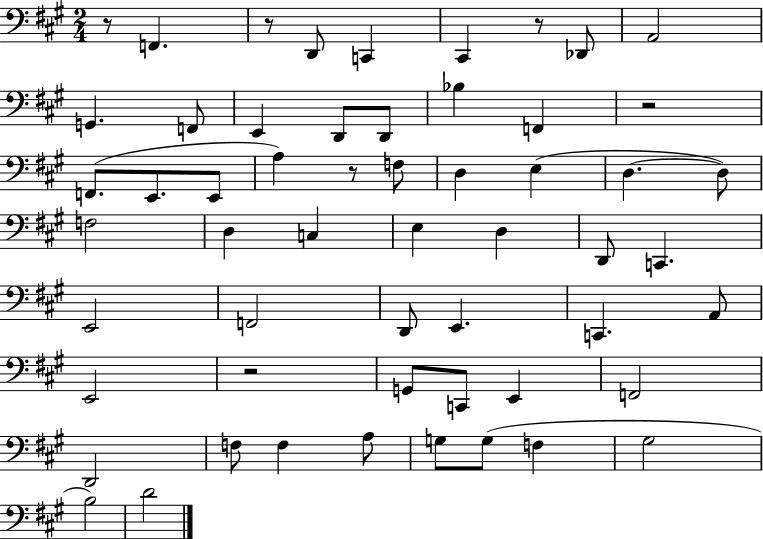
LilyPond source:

{
  \clef bass
  \numericTimeSignature
  \time 2/4
  \key a \major
  r8 f,4. | r8 d,8 c,4 | cis,4 r8 des,8 | a,2 | \break g,4. f,8 | e,4 d,8 d,8 | bes4 f,4 | r2 | \break f,8.( e,8. e,8 | a4) r8 f8 | d4 e4( | d4.~ d8) | \break f2 | d4 c4 | e4 d4 | d,8 c,4. | \break e,2 | f,2 | d,8 e,4. | c,4. a,8 | \break e,2 | r2 | g,8 c,8 e,4 | f,2 | \break d,2 | f8 f4 a8 | g8 g8( f4 | gis2 | \break b2) | d'2 | \bar "|."
}